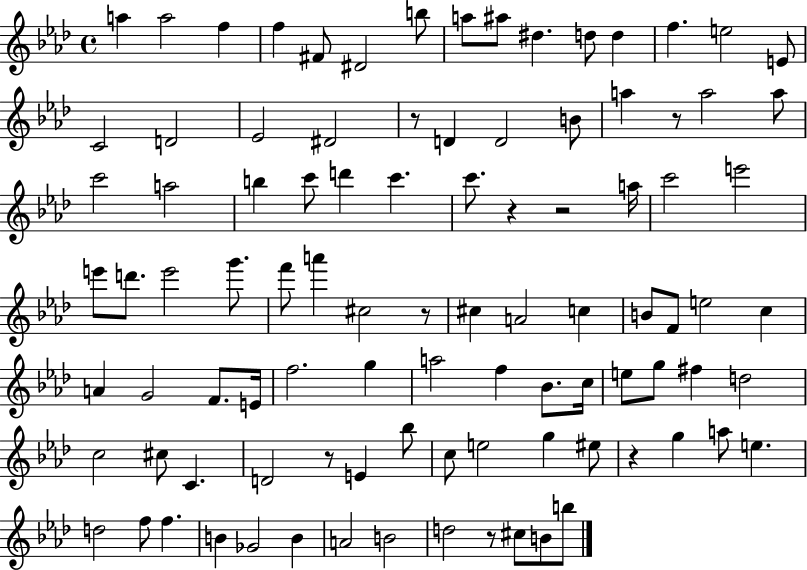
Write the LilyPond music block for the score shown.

{
  \clef treble
  \time 4/4
  \defaultTimeSignature
  \key aes \major
  a''4 a''2 f''4 | f''4 fis'8 dis'2 b''8 | a''8 ais''8 dis''4. d''8 d''4 | f''4. e''2 e'8 | \break c'2 d'2 | ees'2 dis'2 | r8 d'4 d'2 b'8 | a''4 r8 a''2 a''8 | \break c'''2 a''2 | b''4 c'''8 d'''4 c'''4. | c'''8. r4 r2 a''16 | c'''2 e'''2 | \break e'''8 d'''8. e'''2 g'''8. | f'''8 a'''4 cis''2 r8 | cis''4 a'2 c''4 | b'8 f'8 e''2 c''4 | \break a'4 g'2 f'8. e'16 | f''2. g''4 | a''2 f''4 bes'8. c''16 | e''8 g''8 fis''4 d''2 | \break c''2 cis''8 c'4. | d'2 r8 e'4 bes''8 | c''8 e''2 g''4 eis''8 | r4 g''4 a''8 e''4. | \break d''2 f''8 f''4. | b'4 ges'2 b'4 | a'2 b'2 | d''2 r8 cis''8 b'8 b''8 | \break \bar "|."
}